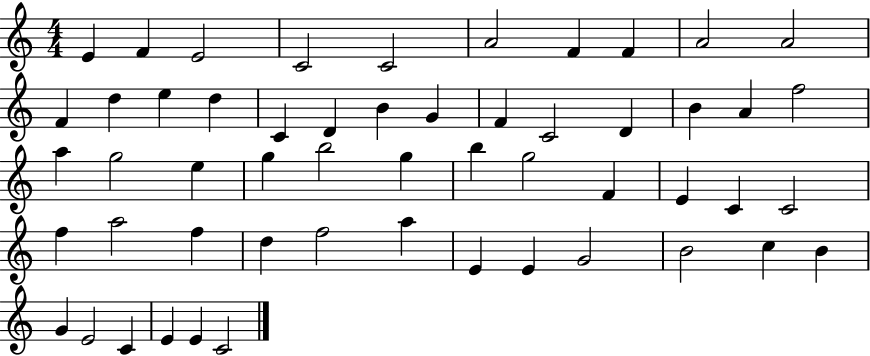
{
  \clef treble
  \numericTimeSignature
  \time 4/4
  \key c \major
  e'4 f'4 e'2 | c'2 c'2 | a'2 f'4 f'4 | a'2 a'2 | \break f'4 d''4 e''4 d''4 | c'4 d'4 b'4 g'4 | f'4 c'2 d'4 | b'4 a'4 f''2 | \break a''4 g''2 e''4 | g''4 b''2 g''4 | b''4 g''2 f'4 | e'4 c'4 c'2 | \break f''4 a''2 f''4 | d''4 f''2 a''4 | e'4 e'4 g'2 | b'2 c''4 b'4 | \break g'4 e'2 c'4 | e'4 e'4 c'2 | \bar "|."
}